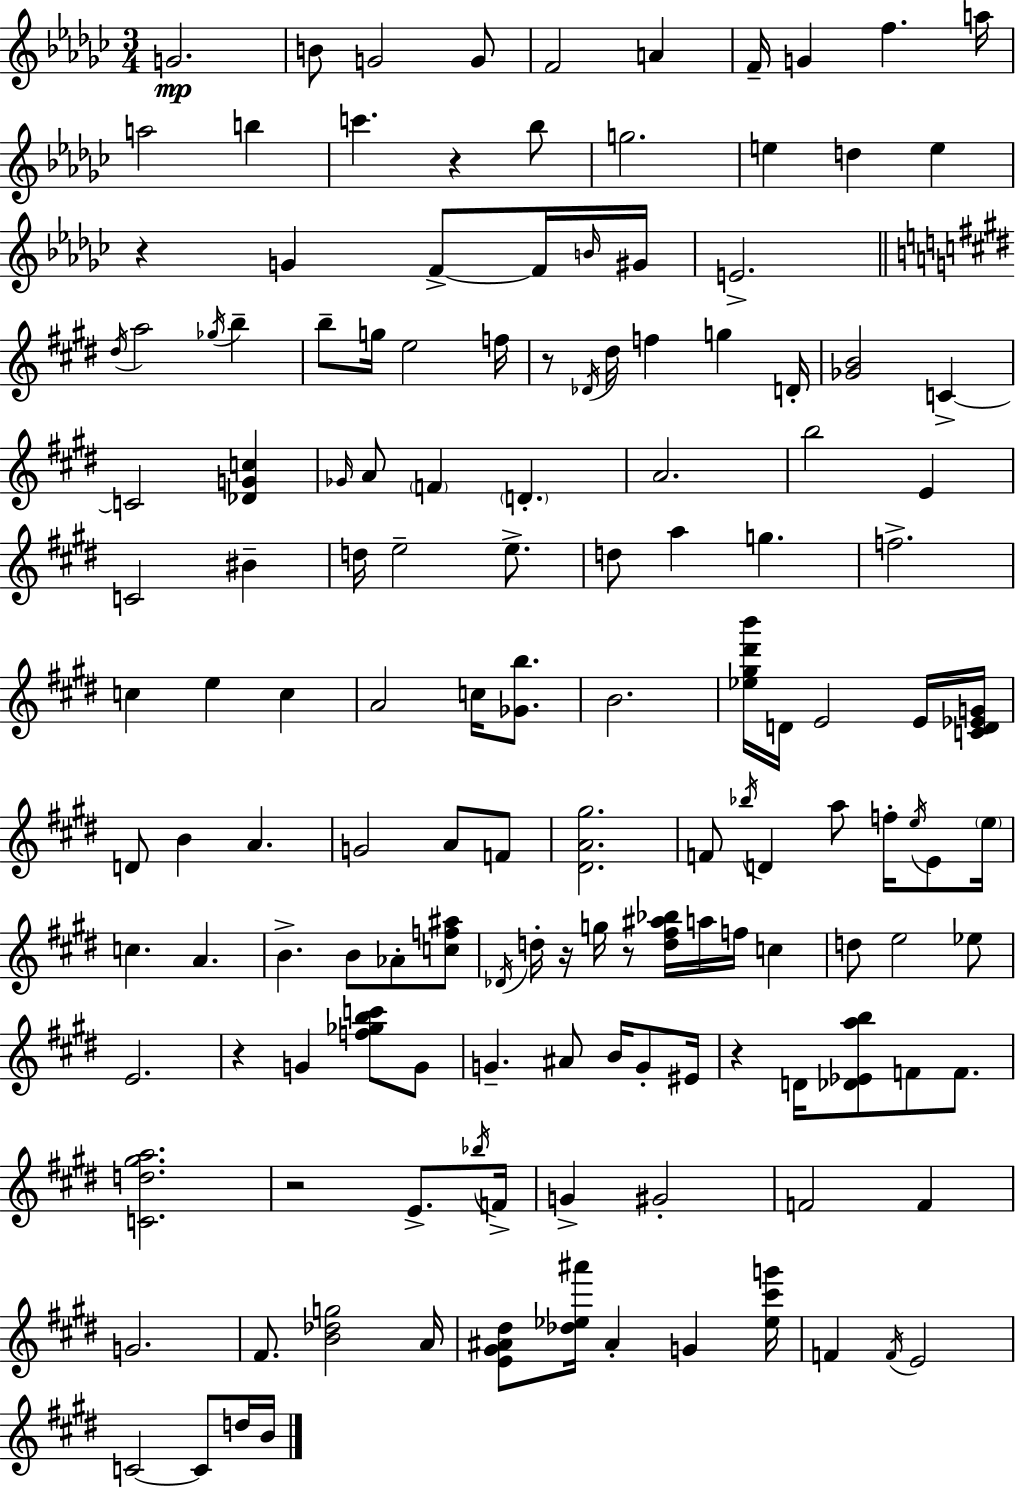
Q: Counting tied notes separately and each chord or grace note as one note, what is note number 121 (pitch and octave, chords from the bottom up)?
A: F4